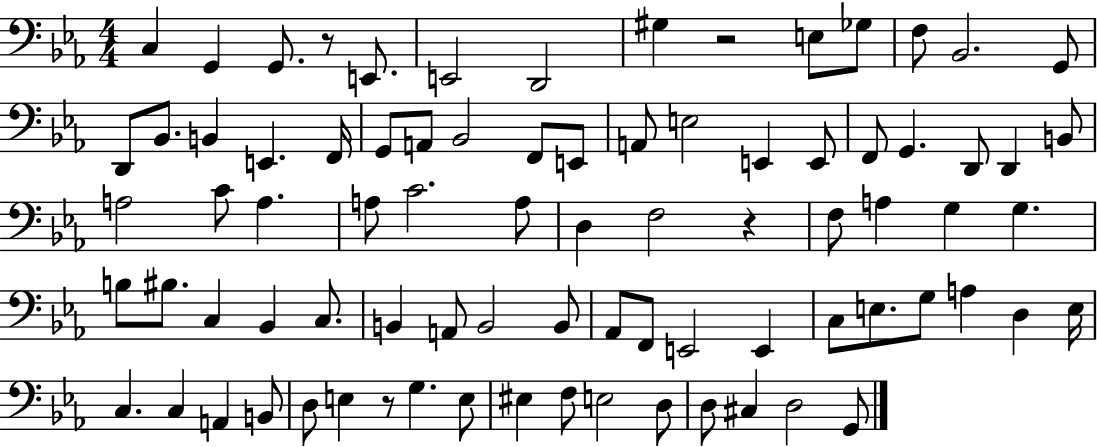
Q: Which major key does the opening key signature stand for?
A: Eb major